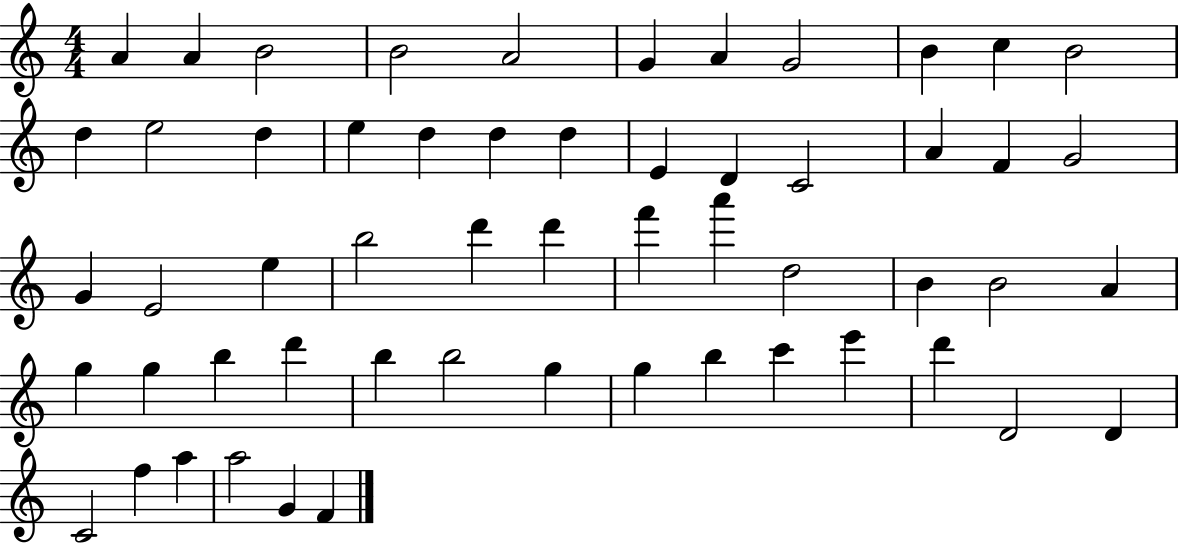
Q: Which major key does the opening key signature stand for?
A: C major